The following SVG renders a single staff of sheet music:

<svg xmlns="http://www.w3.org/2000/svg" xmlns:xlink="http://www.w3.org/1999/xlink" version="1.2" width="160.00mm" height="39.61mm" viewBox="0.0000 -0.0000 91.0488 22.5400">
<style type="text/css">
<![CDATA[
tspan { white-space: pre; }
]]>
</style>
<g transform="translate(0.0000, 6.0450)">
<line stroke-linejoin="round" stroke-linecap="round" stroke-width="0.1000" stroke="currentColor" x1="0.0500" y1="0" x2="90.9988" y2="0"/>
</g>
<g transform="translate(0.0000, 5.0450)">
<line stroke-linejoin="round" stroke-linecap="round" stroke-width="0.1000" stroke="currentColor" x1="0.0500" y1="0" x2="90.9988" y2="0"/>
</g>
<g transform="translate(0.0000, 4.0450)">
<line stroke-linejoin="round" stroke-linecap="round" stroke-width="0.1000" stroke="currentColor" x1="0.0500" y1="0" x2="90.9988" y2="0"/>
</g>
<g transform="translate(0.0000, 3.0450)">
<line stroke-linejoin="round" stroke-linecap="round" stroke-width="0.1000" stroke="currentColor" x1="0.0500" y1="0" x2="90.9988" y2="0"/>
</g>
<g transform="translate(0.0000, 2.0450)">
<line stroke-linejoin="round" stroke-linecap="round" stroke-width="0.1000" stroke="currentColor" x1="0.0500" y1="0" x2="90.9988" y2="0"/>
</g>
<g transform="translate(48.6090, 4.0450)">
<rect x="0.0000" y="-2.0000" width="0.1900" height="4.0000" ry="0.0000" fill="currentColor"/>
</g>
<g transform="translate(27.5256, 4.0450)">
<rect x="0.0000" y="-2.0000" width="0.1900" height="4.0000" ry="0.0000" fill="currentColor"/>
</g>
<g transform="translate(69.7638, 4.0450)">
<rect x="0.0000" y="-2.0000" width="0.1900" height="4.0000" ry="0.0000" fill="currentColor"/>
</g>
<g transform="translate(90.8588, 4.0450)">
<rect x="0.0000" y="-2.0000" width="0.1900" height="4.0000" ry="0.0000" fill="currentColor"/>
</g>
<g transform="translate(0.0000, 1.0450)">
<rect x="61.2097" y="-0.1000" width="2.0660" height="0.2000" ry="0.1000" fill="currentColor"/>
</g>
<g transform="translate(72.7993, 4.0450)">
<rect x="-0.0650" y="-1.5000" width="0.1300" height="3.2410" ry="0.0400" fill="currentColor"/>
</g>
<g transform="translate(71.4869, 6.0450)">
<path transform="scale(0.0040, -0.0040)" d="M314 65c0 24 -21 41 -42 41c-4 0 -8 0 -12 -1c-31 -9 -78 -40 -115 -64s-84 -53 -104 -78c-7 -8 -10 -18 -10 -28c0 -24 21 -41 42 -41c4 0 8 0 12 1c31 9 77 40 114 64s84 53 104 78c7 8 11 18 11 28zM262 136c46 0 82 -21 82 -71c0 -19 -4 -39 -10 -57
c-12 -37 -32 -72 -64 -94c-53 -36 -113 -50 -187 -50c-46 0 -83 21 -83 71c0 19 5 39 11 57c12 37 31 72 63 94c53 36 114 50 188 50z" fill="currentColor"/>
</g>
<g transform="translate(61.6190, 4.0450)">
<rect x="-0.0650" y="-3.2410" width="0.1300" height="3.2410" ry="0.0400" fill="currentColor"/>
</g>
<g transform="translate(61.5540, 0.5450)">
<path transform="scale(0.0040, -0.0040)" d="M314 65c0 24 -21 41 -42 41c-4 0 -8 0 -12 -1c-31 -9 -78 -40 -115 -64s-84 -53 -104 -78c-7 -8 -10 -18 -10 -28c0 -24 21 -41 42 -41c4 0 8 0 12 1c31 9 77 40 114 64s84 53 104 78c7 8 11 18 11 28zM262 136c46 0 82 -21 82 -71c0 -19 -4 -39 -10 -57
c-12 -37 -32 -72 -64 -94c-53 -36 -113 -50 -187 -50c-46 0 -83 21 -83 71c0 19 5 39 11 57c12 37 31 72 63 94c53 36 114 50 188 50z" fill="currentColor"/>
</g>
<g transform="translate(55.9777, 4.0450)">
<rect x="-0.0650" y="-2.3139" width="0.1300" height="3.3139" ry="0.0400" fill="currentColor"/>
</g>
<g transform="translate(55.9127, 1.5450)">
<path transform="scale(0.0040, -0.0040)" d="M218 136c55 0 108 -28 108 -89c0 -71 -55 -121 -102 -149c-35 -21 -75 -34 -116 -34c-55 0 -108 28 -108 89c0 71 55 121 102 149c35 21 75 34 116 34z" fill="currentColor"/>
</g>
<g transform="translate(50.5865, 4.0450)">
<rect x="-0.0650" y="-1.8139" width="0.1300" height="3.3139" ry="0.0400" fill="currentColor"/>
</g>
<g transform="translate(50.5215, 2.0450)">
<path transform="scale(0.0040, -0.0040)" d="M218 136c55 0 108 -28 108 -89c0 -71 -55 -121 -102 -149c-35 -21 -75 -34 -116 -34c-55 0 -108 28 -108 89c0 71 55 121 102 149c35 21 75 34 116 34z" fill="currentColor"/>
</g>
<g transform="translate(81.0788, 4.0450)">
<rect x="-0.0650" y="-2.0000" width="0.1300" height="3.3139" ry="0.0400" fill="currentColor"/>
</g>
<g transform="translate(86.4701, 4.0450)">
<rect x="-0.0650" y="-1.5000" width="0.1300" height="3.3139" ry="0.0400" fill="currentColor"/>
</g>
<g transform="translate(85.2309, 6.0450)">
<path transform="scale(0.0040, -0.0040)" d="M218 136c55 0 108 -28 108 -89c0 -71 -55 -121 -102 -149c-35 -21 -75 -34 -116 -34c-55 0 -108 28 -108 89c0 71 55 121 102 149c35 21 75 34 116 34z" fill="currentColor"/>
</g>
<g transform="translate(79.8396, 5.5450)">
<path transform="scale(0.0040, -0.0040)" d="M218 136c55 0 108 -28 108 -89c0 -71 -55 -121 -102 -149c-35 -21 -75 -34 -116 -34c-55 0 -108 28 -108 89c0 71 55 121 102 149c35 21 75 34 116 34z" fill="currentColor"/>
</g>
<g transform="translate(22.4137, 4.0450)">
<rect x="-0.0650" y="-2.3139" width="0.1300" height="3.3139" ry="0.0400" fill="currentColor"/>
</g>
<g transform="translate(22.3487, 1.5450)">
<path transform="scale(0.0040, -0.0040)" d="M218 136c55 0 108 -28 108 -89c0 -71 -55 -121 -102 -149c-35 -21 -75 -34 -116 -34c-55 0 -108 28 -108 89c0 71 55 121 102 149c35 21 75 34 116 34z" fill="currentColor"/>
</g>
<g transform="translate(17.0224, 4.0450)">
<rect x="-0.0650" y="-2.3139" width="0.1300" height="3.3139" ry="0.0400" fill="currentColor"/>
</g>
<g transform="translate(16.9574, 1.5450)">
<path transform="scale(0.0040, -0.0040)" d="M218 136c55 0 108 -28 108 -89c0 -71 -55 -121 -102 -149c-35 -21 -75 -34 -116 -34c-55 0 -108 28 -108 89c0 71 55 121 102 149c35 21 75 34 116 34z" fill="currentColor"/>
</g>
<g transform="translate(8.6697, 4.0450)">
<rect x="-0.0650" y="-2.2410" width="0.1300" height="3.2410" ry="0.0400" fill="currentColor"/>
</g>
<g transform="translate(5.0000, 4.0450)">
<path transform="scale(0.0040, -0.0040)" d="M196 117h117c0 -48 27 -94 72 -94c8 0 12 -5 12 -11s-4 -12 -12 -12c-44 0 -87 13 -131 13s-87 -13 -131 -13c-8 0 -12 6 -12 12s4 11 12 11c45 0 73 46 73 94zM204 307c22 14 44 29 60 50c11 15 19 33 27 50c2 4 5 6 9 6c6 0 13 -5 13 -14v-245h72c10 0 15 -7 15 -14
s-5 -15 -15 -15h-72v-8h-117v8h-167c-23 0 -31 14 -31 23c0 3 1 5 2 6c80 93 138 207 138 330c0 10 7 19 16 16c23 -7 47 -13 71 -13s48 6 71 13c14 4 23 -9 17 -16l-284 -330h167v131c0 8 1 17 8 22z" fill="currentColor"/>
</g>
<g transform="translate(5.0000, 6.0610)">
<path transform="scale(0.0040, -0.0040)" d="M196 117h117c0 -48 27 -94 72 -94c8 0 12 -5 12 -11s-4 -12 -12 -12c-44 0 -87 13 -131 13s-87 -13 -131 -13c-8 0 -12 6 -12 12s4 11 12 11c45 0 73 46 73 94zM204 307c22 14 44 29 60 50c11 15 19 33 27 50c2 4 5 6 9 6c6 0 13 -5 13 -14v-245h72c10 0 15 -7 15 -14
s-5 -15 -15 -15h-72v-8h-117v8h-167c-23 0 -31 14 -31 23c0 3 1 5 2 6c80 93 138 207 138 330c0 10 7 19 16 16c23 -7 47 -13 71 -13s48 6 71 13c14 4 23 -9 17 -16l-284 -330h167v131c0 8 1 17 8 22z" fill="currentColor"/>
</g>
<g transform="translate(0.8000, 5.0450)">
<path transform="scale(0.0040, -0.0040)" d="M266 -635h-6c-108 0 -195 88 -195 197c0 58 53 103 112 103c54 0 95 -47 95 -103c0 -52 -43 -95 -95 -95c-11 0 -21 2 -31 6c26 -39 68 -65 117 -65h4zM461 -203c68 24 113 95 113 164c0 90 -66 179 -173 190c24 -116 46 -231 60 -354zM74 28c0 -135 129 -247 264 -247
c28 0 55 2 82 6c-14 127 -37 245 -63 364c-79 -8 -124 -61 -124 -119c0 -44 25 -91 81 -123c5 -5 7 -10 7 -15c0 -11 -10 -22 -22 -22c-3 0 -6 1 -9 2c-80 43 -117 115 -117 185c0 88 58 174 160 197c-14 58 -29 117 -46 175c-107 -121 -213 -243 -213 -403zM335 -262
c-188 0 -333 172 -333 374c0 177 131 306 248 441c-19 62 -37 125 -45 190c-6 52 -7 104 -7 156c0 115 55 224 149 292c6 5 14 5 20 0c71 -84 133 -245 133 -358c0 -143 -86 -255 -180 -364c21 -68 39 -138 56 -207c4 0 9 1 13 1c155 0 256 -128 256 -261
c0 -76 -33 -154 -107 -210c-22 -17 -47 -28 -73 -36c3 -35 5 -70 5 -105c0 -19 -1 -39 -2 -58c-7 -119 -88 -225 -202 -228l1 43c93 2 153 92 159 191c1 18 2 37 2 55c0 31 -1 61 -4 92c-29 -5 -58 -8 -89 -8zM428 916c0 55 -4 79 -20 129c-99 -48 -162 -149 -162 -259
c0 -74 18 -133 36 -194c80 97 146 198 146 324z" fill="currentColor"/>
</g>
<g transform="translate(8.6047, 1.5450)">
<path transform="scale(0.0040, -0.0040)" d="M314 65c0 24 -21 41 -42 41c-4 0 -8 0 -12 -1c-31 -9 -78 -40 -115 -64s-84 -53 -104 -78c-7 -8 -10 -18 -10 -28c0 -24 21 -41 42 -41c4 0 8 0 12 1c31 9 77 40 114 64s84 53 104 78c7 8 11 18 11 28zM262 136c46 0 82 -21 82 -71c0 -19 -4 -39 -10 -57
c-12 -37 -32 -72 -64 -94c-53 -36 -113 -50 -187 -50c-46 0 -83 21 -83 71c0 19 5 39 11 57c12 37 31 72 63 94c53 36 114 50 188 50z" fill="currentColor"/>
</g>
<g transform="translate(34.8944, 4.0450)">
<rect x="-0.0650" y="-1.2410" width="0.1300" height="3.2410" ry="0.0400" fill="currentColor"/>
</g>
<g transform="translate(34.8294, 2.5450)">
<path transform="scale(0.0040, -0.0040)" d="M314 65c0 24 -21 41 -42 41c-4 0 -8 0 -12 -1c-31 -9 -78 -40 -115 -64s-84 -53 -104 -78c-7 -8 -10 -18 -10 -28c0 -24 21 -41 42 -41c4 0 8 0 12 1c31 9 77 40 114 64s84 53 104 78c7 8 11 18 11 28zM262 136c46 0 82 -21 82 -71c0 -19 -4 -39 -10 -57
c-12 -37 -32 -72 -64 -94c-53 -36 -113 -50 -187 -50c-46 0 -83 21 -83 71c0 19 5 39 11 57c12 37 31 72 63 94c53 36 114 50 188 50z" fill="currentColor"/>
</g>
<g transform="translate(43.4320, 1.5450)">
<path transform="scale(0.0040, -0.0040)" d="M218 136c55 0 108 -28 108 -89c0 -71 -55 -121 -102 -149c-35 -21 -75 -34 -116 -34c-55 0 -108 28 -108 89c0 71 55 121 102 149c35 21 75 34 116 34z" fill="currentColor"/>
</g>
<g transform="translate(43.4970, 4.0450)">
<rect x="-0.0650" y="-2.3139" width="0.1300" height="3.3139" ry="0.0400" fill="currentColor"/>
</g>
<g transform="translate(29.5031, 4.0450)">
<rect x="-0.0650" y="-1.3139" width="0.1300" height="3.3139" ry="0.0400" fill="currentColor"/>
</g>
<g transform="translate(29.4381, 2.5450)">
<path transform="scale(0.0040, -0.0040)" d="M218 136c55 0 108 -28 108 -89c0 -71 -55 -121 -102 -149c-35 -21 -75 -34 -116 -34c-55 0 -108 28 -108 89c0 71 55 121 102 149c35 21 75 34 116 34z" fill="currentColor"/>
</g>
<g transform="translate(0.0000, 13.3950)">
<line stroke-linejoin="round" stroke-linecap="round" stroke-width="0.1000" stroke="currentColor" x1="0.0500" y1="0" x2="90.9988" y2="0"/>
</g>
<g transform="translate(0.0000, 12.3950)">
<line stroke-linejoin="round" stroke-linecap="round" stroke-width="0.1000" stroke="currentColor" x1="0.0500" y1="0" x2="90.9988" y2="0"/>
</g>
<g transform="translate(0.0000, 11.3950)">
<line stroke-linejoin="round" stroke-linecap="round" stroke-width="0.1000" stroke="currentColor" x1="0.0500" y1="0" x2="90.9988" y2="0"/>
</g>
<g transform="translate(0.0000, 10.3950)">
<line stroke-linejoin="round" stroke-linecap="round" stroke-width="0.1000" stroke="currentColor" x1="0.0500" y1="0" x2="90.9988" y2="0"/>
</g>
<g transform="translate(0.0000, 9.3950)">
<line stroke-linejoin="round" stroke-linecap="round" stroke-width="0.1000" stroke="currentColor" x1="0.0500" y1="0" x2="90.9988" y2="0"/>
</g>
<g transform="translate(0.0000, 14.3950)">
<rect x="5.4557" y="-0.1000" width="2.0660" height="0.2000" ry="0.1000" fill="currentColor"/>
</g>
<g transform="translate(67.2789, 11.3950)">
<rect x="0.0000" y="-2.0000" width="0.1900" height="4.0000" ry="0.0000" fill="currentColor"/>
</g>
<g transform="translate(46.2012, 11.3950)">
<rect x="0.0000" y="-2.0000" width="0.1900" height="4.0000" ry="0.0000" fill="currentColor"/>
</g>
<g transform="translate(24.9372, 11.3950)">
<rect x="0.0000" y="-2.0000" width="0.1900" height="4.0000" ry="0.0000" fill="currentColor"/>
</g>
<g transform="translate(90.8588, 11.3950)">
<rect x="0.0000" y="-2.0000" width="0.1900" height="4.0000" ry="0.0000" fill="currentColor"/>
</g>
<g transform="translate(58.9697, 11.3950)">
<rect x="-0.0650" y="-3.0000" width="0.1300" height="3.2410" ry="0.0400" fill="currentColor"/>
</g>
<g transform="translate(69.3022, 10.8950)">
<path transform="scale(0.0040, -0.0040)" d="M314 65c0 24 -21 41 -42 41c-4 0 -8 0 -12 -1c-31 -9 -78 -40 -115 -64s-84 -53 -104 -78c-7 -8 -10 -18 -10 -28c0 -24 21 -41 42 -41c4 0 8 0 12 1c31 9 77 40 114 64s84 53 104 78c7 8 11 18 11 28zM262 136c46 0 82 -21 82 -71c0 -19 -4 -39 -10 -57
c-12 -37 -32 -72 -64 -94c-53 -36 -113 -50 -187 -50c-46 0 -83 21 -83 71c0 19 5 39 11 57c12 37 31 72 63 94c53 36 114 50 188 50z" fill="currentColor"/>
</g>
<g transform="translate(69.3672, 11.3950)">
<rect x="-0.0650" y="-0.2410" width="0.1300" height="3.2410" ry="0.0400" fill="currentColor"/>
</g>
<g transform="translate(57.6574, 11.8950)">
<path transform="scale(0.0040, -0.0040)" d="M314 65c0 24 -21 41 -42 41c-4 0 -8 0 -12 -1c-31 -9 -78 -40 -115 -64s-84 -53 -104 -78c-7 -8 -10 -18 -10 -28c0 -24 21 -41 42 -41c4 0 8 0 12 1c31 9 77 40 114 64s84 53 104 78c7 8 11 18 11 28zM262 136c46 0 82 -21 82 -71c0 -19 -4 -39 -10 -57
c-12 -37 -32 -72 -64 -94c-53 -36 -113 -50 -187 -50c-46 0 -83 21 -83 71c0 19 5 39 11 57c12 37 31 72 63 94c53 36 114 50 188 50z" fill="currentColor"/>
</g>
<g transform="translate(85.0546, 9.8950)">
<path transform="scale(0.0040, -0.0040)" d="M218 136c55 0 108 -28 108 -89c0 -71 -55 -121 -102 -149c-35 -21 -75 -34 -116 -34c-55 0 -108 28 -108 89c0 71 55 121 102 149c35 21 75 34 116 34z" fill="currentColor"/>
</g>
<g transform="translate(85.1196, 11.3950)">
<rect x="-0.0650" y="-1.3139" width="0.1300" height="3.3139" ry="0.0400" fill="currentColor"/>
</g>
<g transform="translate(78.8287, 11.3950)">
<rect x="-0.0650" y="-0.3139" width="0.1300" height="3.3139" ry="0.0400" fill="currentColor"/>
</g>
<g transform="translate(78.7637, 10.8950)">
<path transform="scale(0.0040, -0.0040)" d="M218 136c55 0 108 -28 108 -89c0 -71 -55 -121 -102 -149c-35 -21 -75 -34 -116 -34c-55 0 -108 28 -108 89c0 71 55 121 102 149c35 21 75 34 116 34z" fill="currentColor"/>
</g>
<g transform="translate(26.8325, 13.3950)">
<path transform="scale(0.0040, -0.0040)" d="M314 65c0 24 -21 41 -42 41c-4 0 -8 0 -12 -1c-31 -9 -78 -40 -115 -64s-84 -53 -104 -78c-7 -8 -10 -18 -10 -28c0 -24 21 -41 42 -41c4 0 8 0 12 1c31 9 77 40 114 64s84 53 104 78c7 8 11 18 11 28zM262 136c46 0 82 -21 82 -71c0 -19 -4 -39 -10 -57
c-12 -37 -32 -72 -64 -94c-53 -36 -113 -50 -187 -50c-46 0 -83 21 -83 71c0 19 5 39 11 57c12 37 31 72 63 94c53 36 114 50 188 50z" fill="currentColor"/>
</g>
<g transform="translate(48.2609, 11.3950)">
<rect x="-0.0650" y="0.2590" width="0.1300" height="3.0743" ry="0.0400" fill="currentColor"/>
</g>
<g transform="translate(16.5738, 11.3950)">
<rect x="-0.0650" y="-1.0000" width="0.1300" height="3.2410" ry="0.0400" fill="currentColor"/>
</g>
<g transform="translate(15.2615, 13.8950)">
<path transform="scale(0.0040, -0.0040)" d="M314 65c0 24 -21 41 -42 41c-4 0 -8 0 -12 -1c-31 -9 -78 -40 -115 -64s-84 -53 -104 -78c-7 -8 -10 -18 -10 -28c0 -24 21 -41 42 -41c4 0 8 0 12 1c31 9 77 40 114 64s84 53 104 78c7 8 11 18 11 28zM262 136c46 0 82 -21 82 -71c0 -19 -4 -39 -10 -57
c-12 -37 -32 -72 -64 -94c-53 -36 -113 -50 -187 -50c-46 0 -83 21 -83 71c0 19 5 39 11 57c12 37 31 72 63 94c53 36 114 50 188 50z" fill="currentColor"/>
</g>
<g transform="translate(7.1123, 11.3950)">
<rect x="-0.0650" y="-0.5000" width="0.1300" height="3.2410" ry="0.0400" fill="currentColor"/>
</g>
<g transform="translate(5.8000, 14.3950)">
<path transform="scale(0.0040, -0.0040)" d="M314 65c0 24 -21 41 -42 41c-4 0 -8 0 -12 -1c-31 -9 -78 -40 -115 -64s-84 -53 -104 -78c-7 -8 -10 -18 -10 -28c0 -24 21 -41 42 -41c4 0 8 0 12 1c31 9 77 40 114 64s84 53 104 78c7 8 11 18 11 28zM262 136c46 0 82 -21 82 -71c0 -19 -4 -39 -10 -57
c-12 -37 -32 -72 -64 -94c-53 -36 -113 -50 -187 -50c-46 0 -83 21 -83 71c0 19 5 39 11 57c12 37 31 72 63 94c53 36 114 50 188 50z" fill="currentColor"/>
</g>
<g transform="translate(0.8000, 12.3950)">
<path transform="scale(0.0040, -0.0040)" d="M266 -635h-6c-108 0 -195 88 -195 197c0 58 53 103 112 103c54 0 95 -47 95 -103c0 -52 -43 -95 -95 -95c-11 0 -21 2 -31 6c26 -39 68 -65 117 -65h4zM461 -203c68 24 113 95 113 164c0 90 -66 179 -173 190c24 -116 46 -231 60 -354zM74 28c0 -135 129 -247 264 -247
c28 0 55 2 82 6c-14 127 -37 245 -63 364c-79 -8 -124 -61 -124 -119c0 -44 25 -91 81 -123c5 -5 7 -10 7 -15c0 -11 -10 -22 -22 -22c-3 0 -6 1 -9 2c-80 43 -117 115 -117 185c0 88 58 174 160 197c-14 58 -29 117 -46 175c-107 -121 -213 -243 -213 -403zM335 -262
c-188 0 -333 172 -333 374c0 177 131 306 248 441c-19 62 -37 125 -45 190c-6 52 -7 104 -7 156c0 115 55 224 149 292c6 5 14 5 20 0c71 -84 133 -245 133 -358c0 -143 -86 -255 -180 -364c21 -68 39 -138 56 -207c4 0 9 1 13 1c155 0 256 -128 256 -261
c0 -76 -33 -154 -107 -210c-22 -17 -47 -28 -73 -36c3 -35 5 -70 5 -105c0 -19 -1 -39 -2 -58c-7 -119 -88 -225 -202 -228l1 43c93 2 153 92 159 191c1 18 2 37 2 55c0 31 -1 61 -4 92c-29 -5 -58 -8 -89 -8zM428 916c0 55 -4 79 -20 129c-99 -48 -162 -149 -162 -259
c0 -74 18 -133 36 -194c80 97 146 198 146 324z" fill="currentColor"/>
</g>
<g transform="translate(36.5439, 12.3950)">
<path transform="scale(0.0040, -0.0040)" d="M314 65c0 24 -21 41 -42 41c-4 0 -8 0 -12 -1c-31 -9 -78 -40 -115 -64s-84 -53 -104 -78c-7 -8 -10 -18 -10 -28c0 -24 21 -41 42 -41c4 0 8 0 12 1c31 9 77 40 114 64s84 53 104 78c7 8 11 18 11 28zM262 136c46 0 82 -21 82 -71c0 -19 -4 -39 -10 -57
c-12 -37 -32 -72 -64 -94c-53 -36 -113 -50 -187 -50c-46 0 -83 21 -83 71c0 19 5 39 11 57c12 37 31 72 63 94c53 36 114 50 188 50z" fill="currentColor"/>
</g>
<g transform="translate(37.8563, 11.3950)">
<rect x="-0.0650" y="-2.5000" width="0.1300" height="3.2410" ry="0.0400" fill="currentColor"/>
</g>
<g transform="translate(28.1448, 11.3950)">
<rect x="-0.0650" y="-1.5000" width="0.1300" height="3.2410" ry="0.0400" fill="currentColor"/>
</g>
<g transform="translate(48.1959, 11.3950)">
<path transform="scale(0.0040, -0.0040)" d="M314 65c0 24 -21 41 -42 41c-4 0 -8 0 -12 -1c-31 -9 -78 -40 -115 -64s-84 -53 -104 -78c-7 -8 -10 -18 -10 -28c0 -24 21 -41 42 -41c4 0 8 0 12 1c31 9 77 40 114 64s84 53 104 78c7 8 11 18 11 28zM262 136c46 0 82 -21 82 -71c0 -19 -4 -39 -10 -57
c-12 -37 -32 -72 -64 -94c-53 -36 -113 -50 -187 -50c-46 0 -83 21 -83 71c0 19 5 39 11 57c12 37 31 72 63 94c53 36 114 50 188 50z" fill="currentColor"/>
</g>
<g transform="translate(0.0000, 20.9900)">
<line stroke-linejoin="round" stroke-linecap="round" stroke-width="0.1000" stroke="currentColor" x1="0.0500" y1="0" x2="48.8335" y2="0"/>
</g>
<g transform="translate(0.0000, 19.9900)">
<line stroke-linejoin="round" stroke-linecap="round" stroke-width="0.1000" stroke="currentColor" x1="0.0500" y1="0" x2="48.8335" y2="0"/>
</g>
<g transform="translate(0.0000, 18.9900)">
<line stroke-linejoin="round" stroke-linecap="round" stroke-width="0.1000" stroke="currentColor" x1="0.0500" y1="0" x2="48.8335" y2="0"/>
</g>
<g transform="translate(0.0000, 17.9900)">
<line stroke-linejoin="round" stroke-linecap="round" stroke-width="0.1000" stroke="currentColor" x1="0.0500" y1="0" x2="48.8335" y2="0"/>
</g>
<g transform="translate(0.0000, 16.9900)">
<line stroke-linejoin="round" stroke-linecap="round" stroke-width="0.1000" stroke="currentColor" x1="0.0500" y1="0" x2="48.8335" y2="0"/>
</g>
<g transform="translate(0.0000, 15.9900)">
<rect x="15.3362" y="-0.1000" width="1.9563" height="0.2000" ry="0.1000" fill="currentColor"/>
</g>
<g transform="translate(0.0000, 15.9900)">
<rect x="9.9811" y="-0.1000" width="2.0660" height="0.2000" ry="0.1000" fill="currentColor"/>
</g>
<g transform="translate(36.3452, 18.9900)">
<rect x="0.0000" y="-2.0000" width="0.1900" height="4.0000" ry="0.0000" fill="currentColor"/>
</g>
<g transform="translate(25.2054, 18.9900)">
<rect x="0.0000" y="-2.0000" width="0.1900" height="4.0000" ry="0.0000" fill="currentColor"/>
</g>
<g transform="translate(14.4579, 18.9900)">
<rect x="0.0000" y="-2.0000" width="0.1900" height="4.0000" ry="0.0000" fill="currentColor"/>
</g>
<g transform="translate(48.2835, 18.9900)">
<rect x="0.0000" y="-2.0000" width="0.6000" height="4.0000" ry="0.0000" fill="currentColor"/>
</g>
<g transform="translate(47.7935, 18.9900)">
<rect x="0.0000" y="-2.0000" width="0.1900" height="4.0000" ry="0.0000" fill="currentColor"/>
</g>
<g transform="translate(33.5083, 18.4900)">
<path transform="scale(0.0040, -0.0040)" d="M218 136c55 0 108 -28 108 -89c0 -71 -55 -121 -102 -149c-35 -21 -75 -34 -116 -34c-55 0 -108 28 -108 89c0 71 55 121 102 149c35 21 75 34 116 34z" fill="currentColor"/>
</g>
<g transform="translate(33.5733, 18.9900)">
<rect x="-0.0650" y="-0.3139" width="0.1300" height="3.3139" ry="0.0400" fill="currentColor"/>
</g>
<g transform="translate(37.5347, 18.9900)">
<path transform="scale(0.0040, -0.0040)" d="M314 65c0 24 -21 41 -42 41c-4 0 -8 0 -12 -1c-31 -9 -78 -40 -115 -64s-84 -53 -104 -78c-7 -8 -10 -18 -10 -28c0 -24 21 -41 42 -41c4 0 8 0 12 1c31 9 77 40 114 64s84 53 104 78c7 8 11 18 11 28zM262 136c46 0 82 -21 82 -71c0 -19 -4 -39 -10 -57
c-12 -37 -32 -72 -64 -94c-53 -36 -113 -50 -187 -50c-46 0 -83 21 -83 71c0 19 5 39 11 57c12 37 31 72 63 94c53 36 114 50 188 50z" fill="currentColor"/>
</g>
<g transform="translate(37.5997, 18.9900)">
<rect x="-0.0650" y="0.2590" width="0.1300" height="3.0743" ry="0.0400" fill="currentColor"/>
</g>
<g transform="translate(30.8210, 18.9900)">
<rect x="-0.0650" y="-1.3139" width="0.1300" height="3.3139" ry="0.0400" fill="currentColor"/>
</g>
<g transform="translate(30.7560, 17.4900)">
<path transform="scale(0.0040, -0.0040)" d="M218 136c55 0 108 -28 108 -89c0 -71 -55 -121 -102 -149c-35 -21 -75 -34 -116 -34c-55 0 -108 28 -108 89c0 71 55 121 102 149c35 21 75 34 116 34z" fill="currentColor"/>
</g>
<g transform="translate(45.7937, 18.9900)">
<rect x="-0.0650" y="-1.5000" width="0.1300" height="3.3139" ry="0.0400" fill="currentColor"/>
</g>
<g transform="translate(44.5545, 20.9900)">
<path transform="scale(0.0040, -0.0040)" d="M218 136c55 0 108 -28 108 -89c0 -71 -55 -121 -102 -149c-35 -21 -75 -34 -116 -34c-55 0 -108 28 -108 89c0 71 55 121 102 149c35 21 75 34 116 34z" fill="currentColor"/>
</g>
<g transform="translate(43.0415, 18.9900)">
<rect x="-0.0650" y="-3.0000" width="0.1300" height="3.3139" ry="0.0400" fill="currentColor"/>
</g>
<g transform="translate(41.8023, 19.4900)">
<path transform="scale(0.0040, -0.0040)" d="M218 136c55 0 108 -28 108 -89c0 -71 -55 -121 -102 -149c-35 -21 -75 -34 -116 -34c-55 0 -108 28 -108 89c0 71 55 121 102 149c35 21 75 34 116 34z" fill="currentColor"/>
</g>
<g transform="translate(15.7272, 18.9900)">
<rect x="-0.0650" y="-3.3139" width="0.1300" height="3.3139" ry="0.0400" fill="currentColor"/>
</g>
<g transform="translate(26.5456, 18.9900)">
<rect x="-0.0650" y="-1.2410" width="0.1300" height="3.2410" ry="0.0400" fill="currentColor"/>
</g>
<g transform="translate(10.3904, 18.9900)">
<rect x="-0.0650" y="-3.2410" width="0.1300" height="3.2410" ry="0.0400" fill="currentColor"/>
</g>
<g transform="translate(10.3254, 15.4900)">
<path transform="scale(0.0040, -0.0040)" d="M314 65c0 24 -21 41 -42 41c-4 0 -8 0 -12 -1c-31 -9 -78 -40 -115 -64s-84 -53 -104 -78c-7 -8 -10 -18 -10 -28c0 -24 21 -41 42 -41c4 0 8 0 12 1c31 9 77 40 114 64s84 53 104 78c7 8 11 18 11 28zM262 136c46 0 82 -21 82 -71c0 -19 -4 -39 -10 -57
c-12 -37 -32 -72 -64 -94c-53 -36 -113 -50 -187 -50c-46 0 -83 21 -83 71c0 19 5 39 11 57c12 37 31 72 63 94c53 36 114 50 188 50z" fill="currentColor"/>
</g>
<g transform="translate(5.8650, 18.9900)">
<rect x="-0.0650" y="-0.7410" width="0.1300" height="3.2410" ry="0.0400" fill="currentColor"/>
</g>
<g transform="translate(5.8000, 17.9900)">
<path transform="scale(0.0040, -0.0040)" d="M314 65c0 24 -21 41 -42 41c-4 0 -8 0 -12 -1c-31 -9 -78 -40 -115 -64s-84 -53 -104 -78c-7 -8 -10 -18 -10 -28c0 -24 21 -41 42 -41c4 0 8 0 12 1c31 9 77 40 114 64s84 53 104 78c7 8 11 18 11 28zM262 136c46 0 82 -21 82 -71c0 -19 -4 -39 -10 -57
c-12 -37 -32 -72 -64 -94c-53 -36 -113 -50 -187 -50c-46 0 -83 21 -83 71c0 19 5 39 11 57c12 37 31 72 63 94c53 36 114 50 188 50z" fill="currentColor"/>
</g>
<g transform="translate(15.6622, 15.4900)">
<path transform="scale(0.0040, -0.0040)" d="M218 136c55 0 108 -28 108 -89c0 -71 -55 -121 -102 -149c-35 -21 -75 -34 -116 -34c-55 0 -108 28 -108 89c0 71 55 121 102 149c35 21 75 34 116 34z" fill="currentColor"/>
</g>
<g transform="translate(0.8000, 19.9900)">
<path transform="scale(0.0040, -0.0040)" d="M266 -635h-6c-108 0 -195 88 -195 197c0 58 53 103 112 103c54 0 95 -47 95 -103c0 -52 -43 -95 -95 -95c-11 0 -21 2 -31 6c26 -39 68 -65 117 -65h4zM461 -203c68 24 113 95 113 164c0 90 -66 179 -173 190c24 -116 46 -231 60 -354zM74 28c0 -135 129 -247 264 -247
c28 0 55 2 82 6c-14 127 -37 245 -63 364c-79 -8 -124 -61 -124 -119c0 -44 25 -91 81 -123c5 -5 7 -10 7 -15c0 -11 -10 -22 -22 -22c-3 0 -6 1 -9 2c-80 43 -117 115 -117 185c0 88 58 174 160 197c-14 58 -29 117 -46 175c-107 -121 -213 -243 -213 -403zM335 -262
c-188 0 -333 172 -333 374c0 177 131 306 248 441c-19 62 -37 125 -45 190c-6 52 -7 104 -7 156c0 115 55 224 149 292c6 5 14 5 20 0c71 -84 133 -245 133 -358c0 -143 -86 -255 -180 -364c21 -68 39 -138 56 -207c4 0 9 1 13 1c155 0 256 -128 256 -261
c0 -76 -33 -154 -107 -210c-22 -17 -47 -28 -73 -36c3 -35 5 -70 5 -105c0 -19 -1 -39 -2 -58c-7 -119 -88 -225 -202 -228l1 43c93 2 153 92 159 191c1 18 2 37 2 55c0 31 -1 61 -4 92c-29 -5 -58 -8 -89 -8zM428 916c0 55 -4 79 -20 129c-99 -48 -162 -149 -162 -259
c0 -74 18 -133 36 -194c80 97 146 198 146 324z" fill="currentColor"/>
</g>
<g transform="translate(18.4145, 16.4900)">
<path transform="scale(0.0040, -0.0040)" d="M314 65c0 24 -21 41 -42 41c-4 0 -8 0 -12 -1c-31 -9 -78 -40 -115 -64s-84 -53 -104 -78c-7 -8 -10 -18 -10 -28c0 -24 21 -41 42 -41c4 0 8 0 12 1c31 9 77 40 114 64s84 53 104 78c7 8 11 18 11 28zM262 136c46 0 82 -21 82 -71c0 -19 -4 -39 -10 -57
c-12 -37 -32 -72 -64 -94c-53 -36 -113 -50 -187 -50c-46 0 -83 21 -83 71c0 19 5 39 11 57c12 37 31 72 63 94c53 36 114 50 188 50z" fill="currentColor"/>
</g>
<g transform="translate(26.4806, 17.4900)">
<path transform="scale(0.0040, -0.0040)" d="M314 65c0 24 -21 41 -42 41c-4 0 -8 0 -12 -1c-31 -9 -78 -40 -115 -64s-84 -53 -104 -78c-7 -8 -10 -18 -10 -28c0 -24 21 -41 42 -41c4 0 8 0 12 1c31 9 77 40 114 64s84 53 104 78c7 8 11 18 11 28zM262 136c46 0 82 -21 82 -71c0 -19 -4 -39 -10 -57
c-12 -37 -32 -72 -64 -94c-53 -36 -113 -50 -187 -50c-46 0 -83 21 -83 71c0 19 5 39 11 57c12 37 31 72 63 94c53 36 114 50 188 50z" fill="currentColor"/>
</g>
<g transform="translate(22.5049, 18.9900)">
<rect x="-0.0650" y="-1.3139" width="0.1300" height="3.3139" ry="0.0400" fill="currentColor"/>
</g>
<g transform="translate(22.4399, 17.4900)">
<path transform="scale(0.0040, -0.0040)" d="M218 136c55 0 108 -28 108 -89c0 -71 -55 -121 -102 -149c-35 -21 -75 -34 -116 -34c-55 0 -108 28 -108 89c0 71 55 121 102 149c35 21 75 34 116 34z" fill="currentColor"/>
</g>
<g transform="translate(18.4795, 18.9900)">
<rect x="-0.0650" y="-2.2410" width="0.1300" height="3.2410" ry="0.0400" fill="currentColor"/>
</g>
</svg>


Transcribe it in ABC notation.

X:1
T:
M:4/4
L:1/8
K:C
g4 g2 g2 | e2 e4 g2 | f2 g2 b4 | E4 F2 E2 |
C4 D4 | E4 G4 | B4 A4 | c4 c2 e2 |
d4 b4 | b2 g4 e2 | e4 e2 c2 | B4 A2 E2 |]